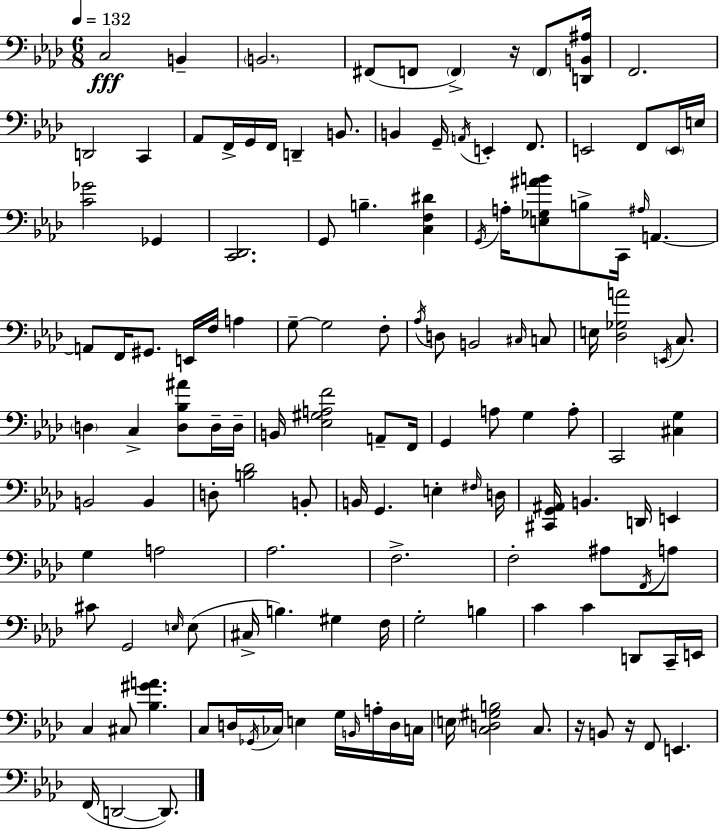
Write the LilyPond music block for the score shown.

{
  \clef bass
  \numericTimeSignature
  \time 6/8
  \key aes \major
  \tempo 4 = 132
  c2\fff b,4-- | \parenthesize b,2. | fis,8( f,8 \parenthesize f,4->) r16 \parenthesize f,8 <d, b, ais>16 | f,2. | \break d,2 c,4 | aes,8 f,16-> g,16 f,16 d,4-- b,8. | b,4 g,16-- \acciaccatura { a,16 } e,4-. f,8. | e,2 f,8 \parenthesize e,16 e16 | \break <c' ges'>2 ges,4 | <c, des,>2. | g,8 b4.-- <c f dis'>4 | \acciaccatura { g,16 } a16-. <e ges ais' b'>8 b8-> c,16 \grace { ais16 } a,4.~ | \break a,8 f,16 gis,8. e,16 f16 a4 | g8--~ g2 f8-. | \acciaccatura { aes16 } d8 b,2 \grace { cis16 } c8 | e16 <des ges a'>2 \acciaccatura { e,16 } c8. | \break \parenthesize d4 c4-> <d bes ais'>8 d16-- d16-- | b,16 <ees gis a f'>2 a,8-- f,16 | g,4 a8 g4 a8-. | c,2 <cis g>4 | \break b,2 b,4 | d8-. <b des'>2 b,8-. | b,16 g,4. e4-. \grace { fis16 } d16 | <cis, g, ais,>16 b,4. d,16 e,4 | \break g4 a2 | aes2. | f2.-> | f2-. ais8 \acciaccatura { f,16 } a8 | \break cis'8 g,2 \grace { e16 } e8( | cis16-> b4.) gis4 f16 | g2-. b4 | c'4 c'4 d,8 c,16-- e,16 | \break c4 cis8 <bes gis' a'>4. | c8 d16 \acciaccatura { ges,16 } ces16 e4 g16 \grace { b,16 } a16-. d16 c16 | \parenthesize e16 <c d gis b>2 c8. | r16 b,8 r16 f,8 e,4. | \break f,16( d,2~ d,8.) | \bar "|."
}